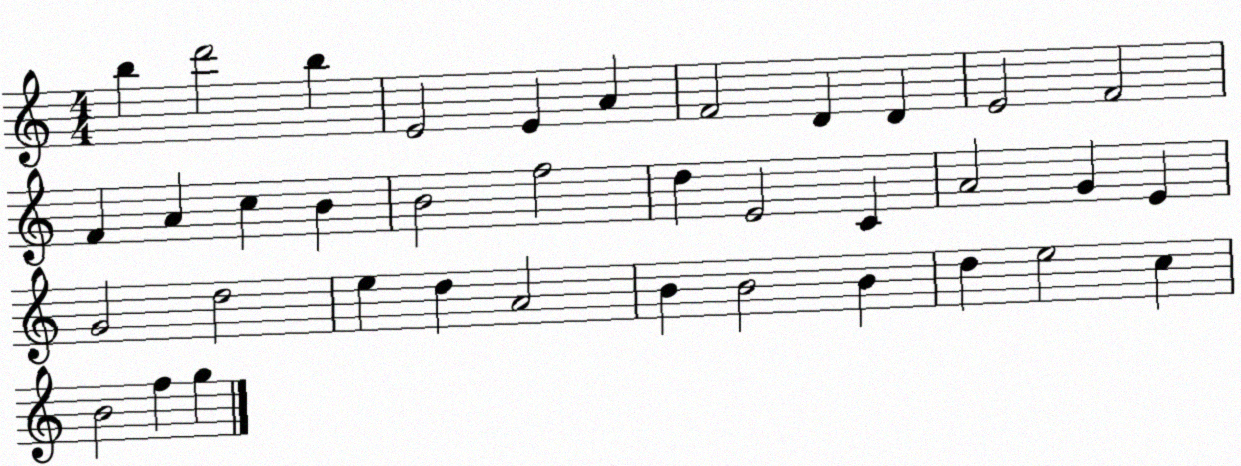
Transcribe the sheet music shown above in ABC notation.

X:1
T:
M:4/4
L:1/8
K:C
b2 d'4 b2 | E4 E2 A2 | F4 D2 D2 | E4 F4 |
F2 A2 c2 B2 | B4 f4 | d2 E4 C2 | A4 G2 E2 |
G4 d4 | e2 d2 A4 | B2 B4 B2 | d2 e4 c2 |
B4 f2 g2 |]